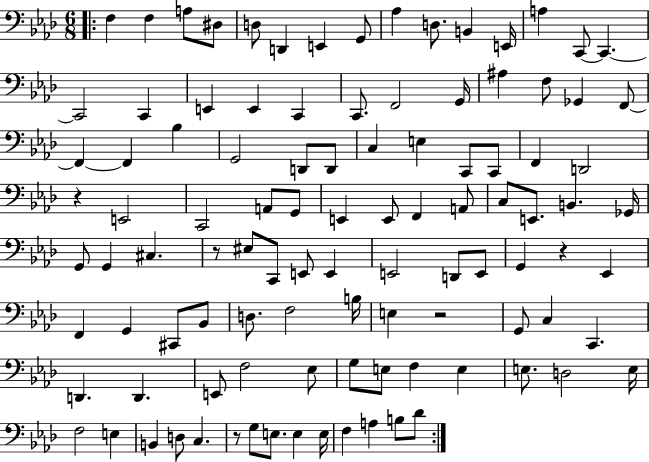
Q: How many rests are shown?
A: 5